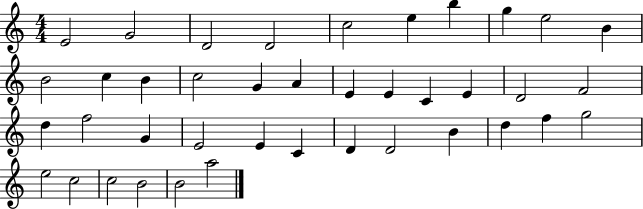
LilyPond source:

{
  \clef treble
  \numericTimeSignature
  \time 4/4
  \key c \major
  e'2 g'2 | d'2 d'2 | c''2 e''4 b''4 | g''4 e''2 b'4 | \break b'2 c''4 b'4 | c''2 g'4 a'4 | e'4 e'4 c'4 e'4 | d'2 f'2 | \break d''4 f''2 g'4 | e'2 e'4 c'4 | d'4 d'2 b'4 | d''4 f''4 g''2 | \break e''2 c''2 | c''2 b'2 | b'2 a''2 | \bar "|."
}